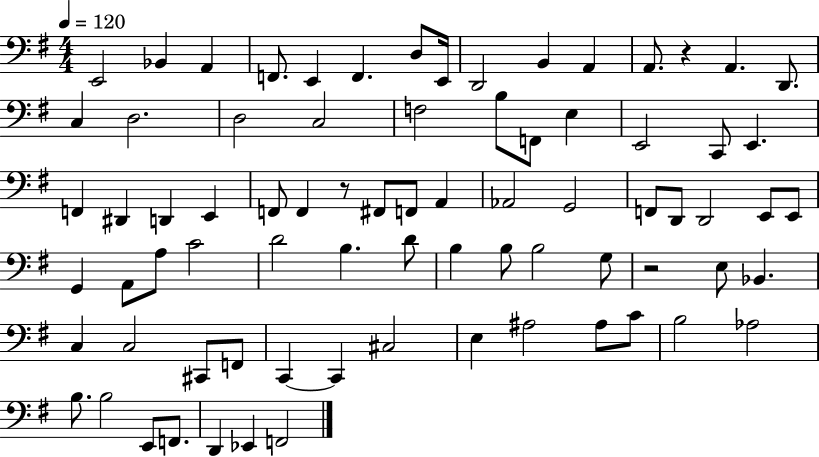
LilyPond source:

{
  \clef bass
  \numericTimeSignature
  \time 4/4
  \key g \major
  \tempo 4 = 120
  e,2 bes,4 a,4 | f,8. e,4 f,4. d8 e,16 | d,2 b,4 a,4 | a,8. r4 a,4. d,8. | \break c4 d2. | d2 c2 | f2 b8 f,8 e4 | e,2 c,8 e,4. | \break f,4 dis,4 d,4 e,4 | f,8 f,4 r8 fis,8 f,8 a,4 | aes,2 g,2 | f,8 d,8 d,2 e,8 e,8 | \break g,4 a,8 a8 c'2 | d'2 b4. d'8 | b4 b8 b2 g8 | r2 e8 bes,4. | \break c4 c2 cis,8 f,8 | c,4~ c,4 cis2 | e4 ais2 ais8 c'8 | b2 aes2 | \break b8. b2 e,8 f,8. | d,4 ees,4 f,2 | \bar "|."
}